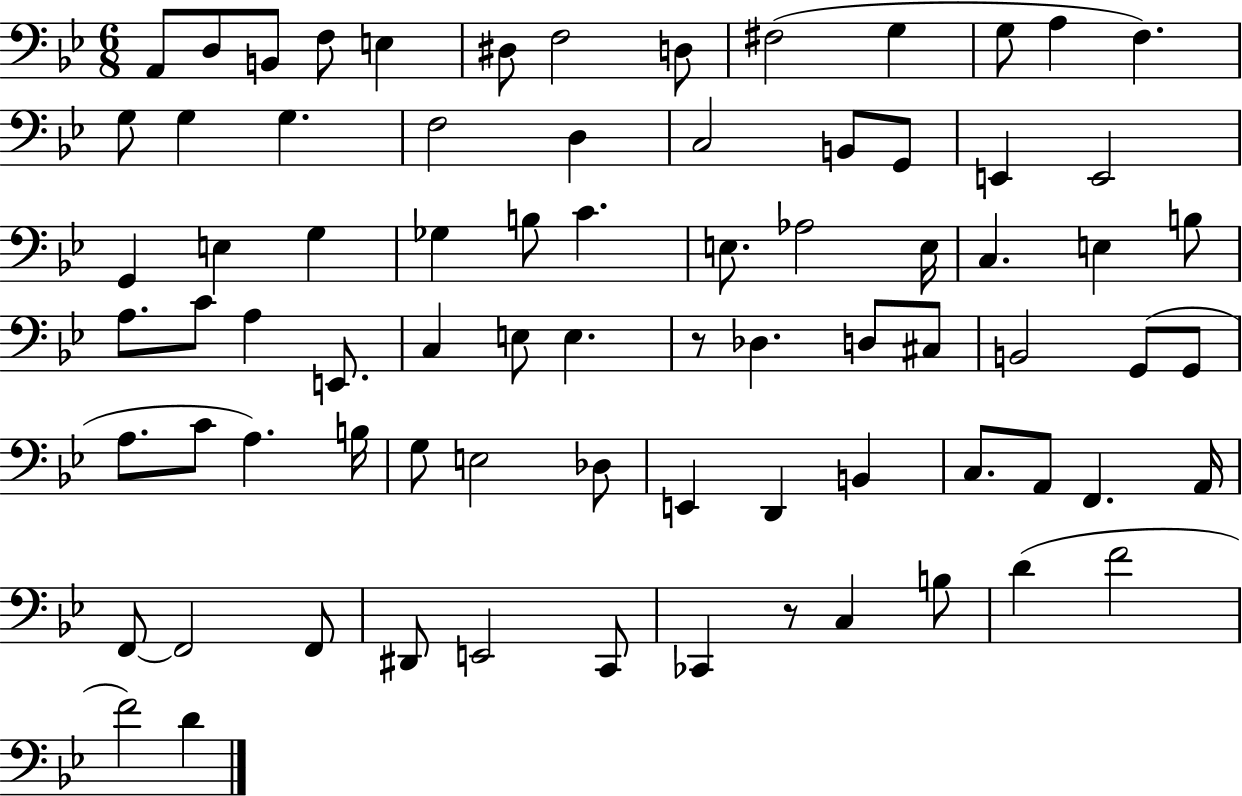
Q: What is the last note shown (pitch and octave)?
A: D4